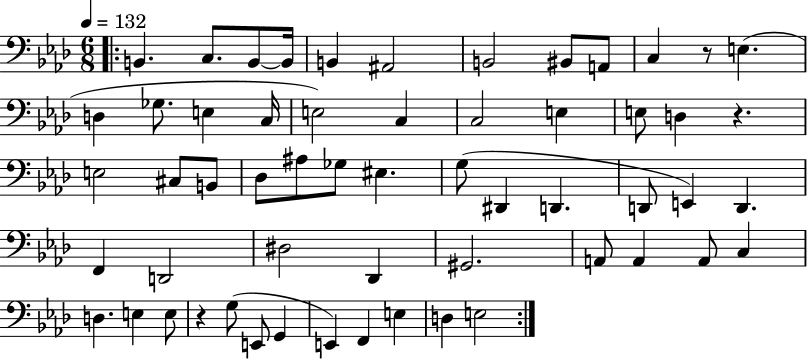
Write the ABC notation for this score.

X:1
T:
M:6/8
L:1/8
Q:1/4=132
K:Ab clef=bass
|: =B,,3 C,3/2 =B,,- =B,,/2 | =B,,2 ^A,,4 | =B,,4 ^B,, =A,, | C,2 z (=E,3 |
=D,2 _G,3/2 =E,2 C,/2 | =E,4) C,2 | C,4 =E,2 | =E, =D,2 z3 |
=E,4 ^C, =B,, | D, ^A, _G, ^E,3 | (G, ^D,,2 =D,,3 | =D,, =E,,2) =D,,3 |
F,,2 =D,,4 | ^D,4 _D,,2 | ^G,,6 | =A,, =A,,2 =A,, C,2 |
=D,3 =E,2 =E, | z2 (G, =E,, G,,2 | =E,,2) F,,2 =E,2 | =D,2 =E,4 :|